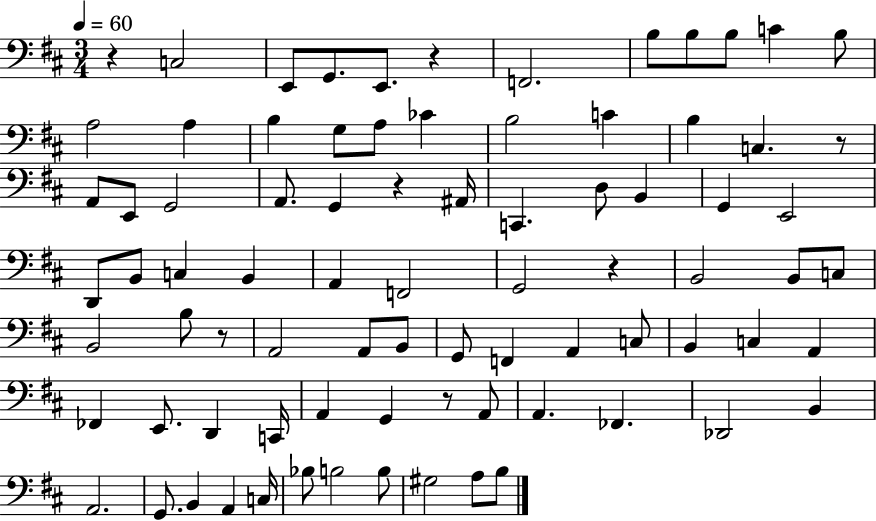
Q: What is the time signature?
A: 3/4